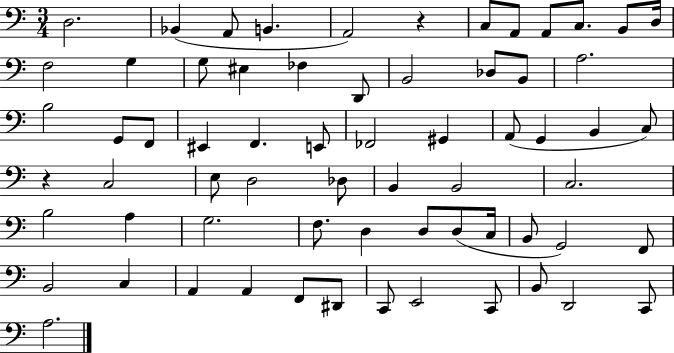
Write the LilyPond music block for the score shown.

{
  \clef bass
  \numericTimeSignature
  \time 3/4
  \key c \major
  d2. | bes,4( a,8 b,4. | a,2) r4 | c8 a,8 a,8 c8. b,8 d16 | \break f2 g4 | g8 eis4 fes4 d,8 | b,2 des8 b,8 | a2. | \break b2 g,8 f,8 | eis,4 f,4. e,8 | fes,2 gis,4 | a,8( g,4 b,4 c8) | \break r4 c2 | e8 d2 des8 | b,4 b,2 | c2. | \break b2 a4 | g2. | f8. d4 d8 d8( c16 | b,8 g,2) f,8 | \break b,2 c4 | a,4 a,4 f,8 dis,8 | c,8 e,2 c,8 | b,8 d,2 c,8 | \break a2. | \bar "|."
}